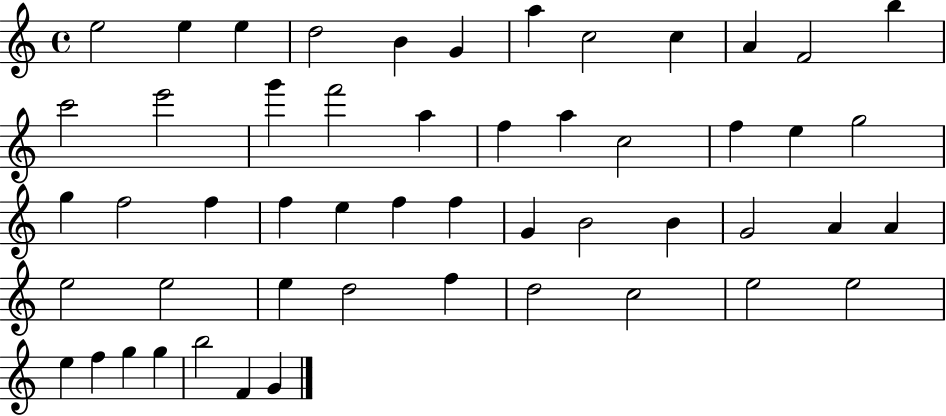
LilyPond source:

{
  \clef treble
  \time 4/4
  \defaultTimeSignature
  \key c \major
  e''2 e''4 e''4 | d''2 b'4 g'4 | a''4 c''2 c''4 | a'4 f'2 b''4 | \break c'''2 e'''2 | g'''4 f'''2 a''4 | f''4 a''4 c''2 | f''4 e''4 g''2 | \break g''4 f''2 f''4 | f''4 e''4 f''4 f''4 | g'4 b'2 b'4 | g'2 a'4 a'4 | \break e''2 e''2 | e''4 d''2 f''4 | d''2 c''2 | e''2 e''2 | \break e''4 f''4 g''4 g''4 | b''2 f'4 g'4 | \bar "|."
}